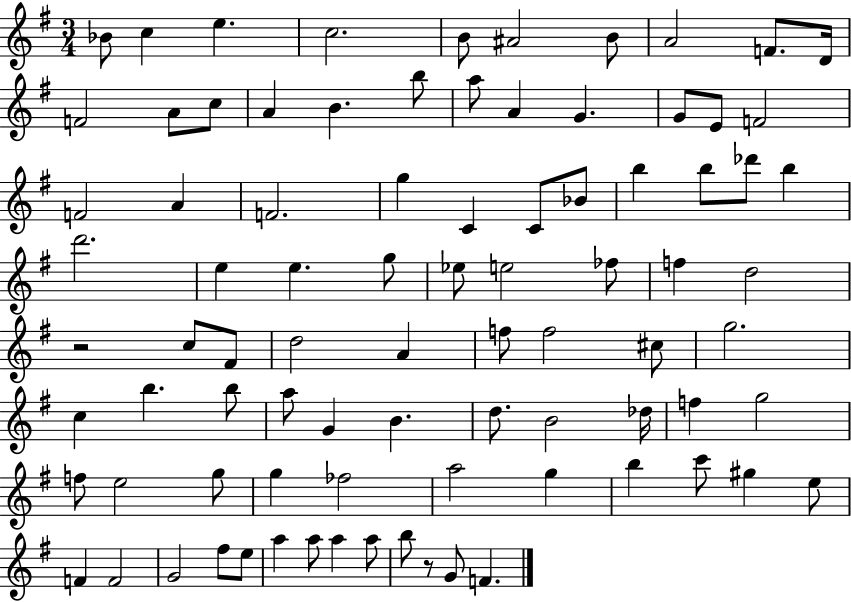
X:1
T:
M:3/4
L:1/8
K:G
_B c2 e3 | c6 | B ^A4 B | A4 =F3/2 D/2 |
=F4 A c | A2 B3 b | a A2 G3 | G E =F4 |
=F4 A2 | =F6 | g2 C2 C _B | b2 b _d' b2 |
d'6 | e2 e3 g | _e =e4 _f | =f2 d4 |
z4 c F | d4 A2 | =f =f4 ^c | g6 |
c2 b3 b | a G2 B3 | d3/2 B4 _d/2 | =f2 g4 |
=f e4 g | g2 _f4 | a4 g2 | b2 c' ^g2 e |
=F2 =F4 | G4 f e | a2 a a2 a | b z G =F3 |]